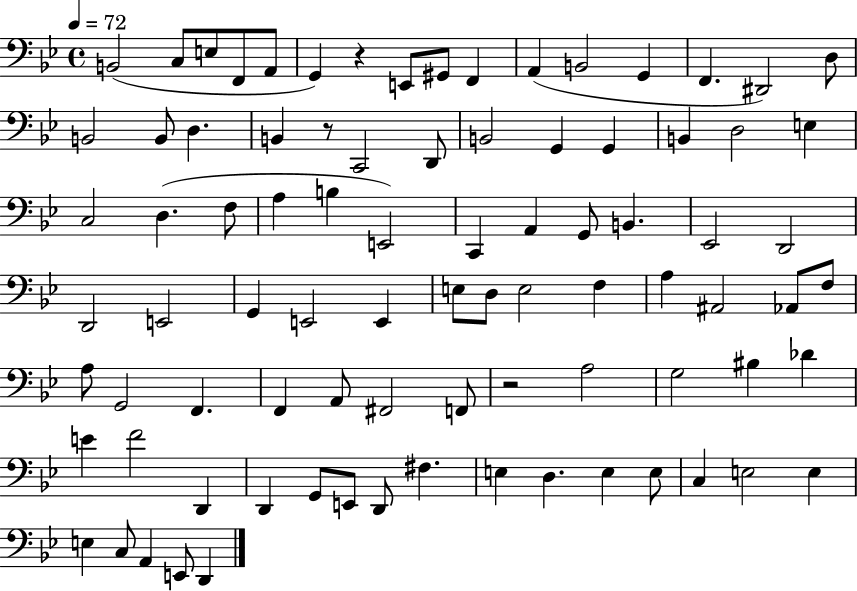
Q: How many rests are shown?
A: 3